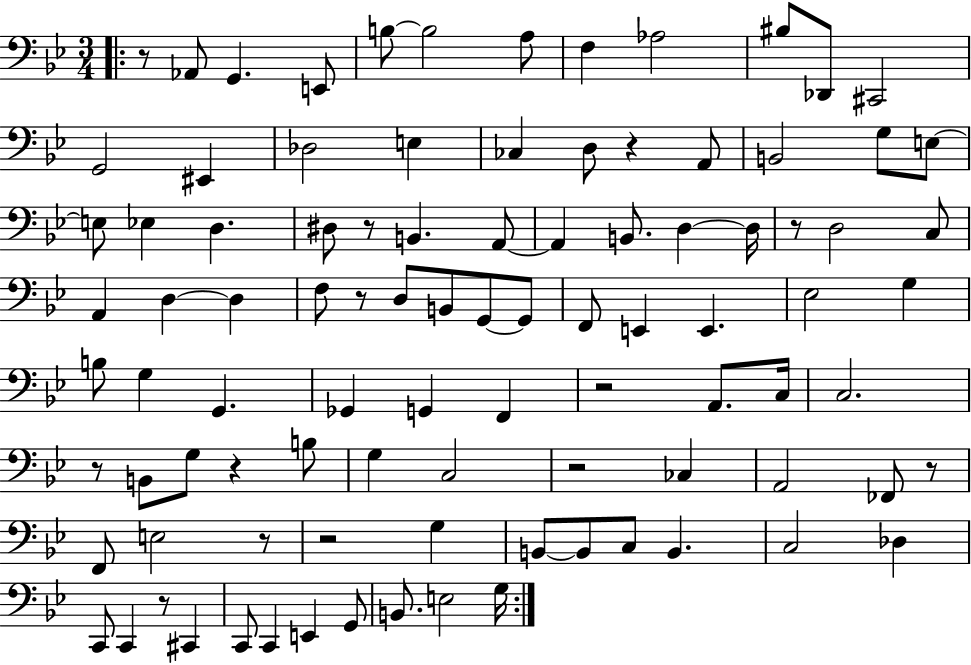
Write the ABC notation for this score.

X:1
T:
M:3/4
L:1/8
K:Bb clef=bass
|: z _A,, G,,3 =E,, | =B,- =B,4 A, | F,2 _A,4 | ^B, _D,, ^C,,4 |
G,,4 ^E,,2 | _D,4 =E,2 | _C,2 D, z2 A,, | =B,,4 G, =E,- |
=E, _E,2 D,3 | ^D, z =B,,3 A,,- | A,,2 =B,,3/2 D,2- D,/2 | z D,4 C, |
A,,2 D,2- D,2 | F, z D, =B,, G,,- G,, | F,, =E,,2 =E,,3 | E,4 G,2 |
=B, G,2 G,,3 | _G,,2 =G,,2 F,,2 | z4 A,,3/2 C,/2 | C,6 |
z =B,, G, z2 =B, | G,2 C,4 | z4 _C,2 | A,,4 _F,, z |
F,, =E,4 z | z4 G,2 | =B,,- =B,, C, =B,,3 | C,4 _D,2 |
C,, C,,2 z ^C,,2 | C,, C,,2 =E,,2 G,, | =B,,3/2 =E,4 G,/2 :|